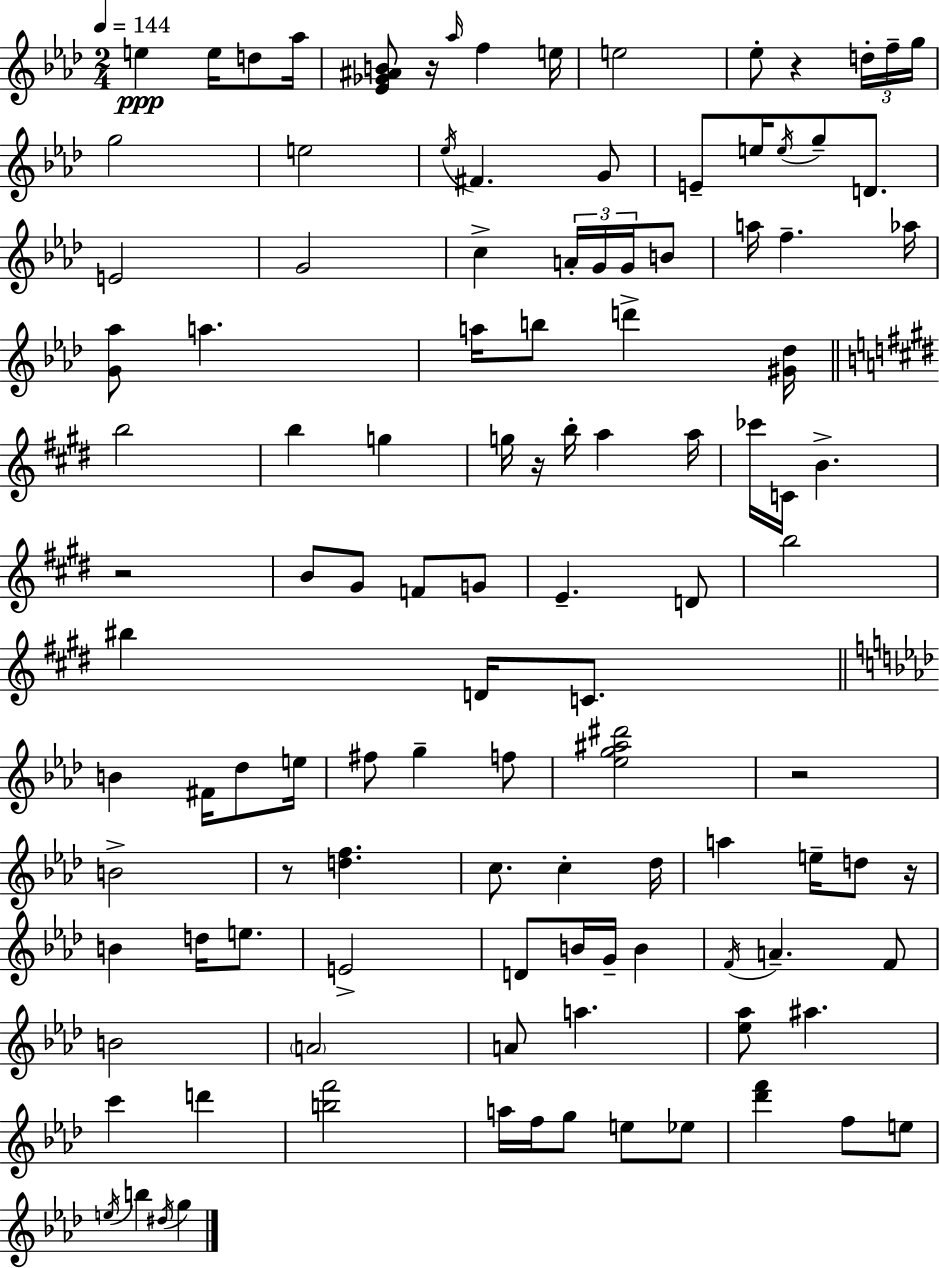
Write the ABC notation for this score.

X:1
T:
M:2/4
L:1/8
Q:1/4=144
K:Ab
!ppp!=e2 =e/2 =d a/2 | [E_G^A=B] z/2 {_a/2} f2 =e/2 | =e4 | .e z2 (3.=d/2 !tenuto!f/2 g/2 |
g4 | =e4 | {/e/2} ^F3 G | !tenuto!=E =e/2 {/=e/2} !tenuto!g =D3/2 |
=E4 | G4 | !accent!c2 (3.=A/2 G/2 G/2 =B | =a/2 !tenuto!f3 _a/2 |
[Ga] =a3 | =a/2 =b !accent!=d'2 [^G_d]/2 ||
K:E
b4 | b2 =g2 | =g/2 z/2 .b/2 a2 a/2 | _c'/2 =C/2 !accent!B3 |
z4 | B G =F =G | !tenuto!E3 =D | b4 |
^b2 =D/2 =C3/2 ||
K:Ab
=B2 ^F/2 d =e/2 | ^f !tenuto!g2 =f | [eg^a^d']4 | z4 |
!accent!=B4 | z [=df]3 | c3/2 .c2 d/2 | =a2 !tenuto!=e/2 =d z/2 |
=B2 =d/2 =e3/2 | !accent!=E4 | =D =B/2 !tenuto!G/2 =B2 | {/F/2} !tenuto!=A3 F |
=B4 | =A4 | =A =a3 | [ea] ^a3 |
c'2 =d'2 | [=bf']4 | =a/2 f/2 g =e _e | [d'f']2 f =e |
{/=e/2} =b2 {/^d/2} g2 |]